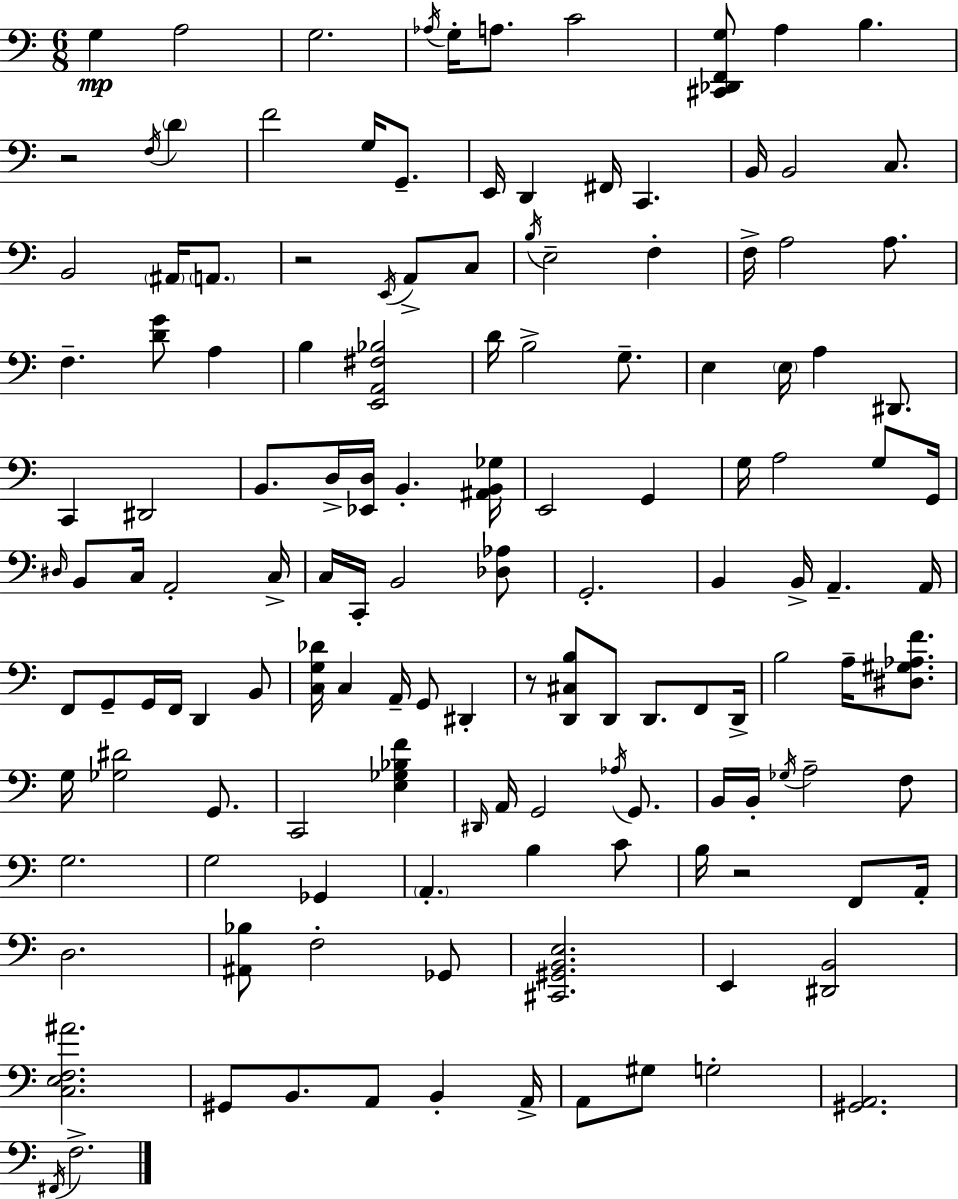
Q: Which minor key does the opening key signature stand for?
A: A minor